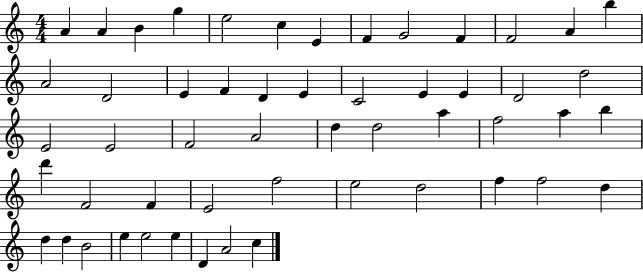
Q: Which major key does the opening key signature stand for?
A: C major